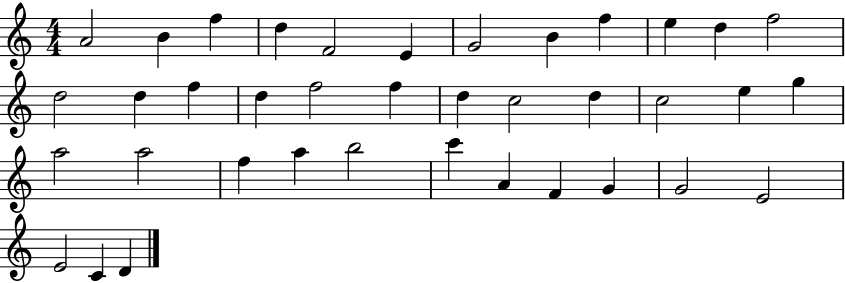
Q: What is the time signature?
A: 4/4